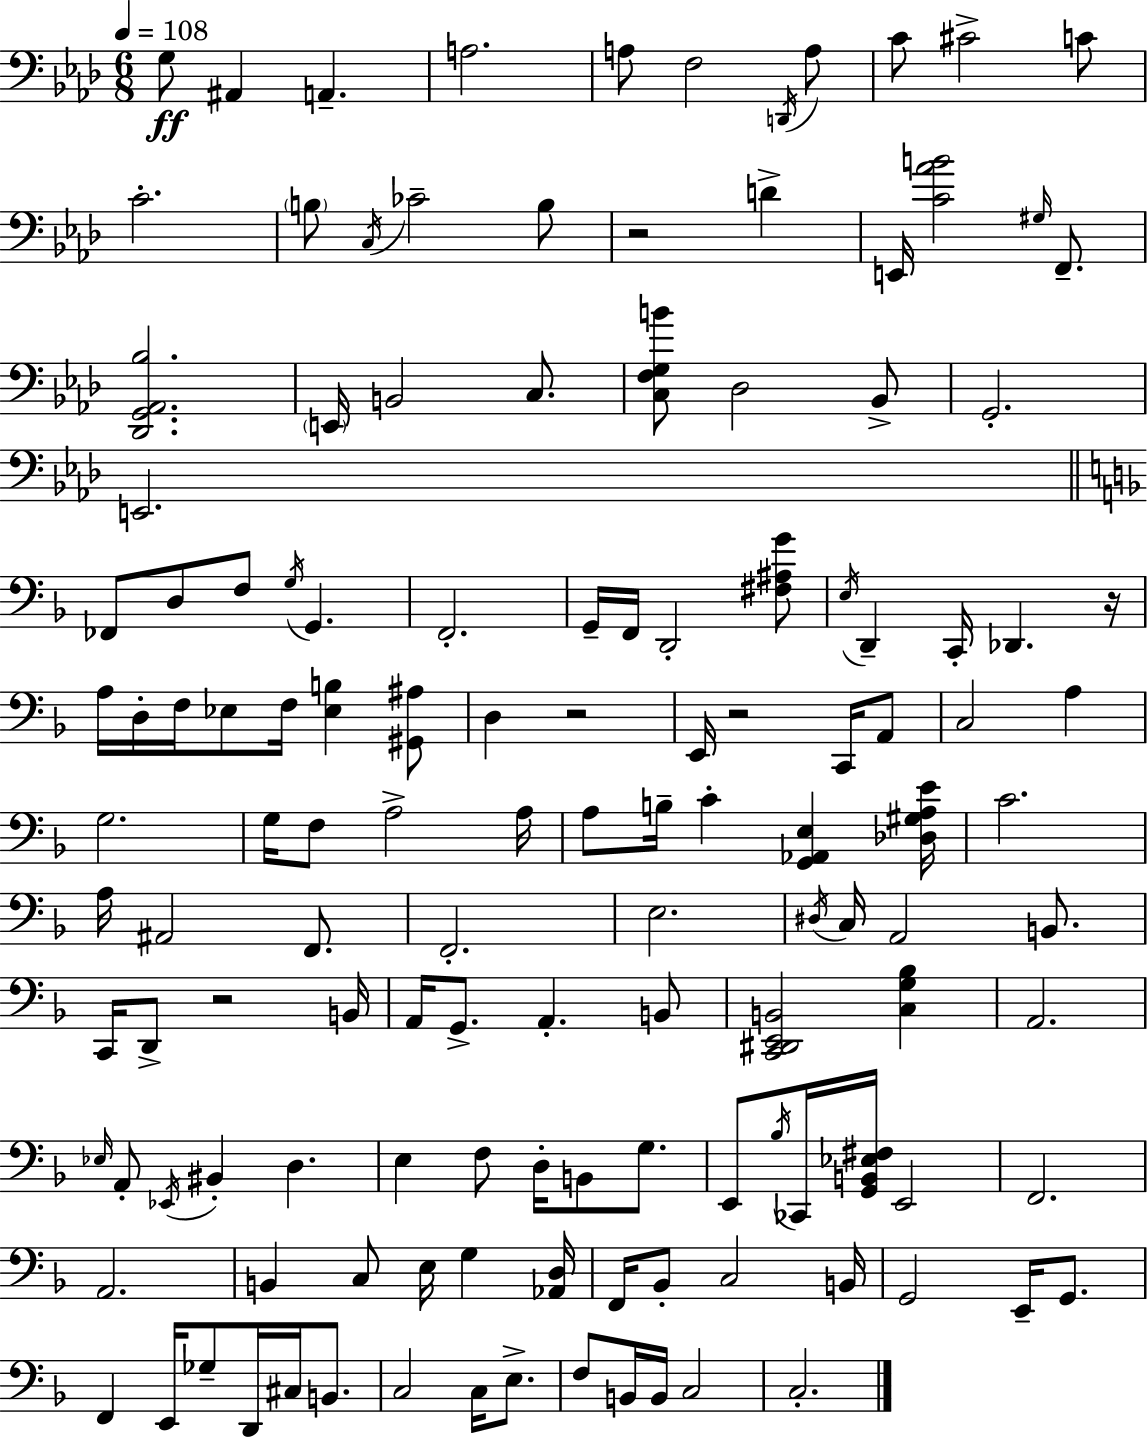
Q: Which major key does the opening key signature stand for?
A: Ab major